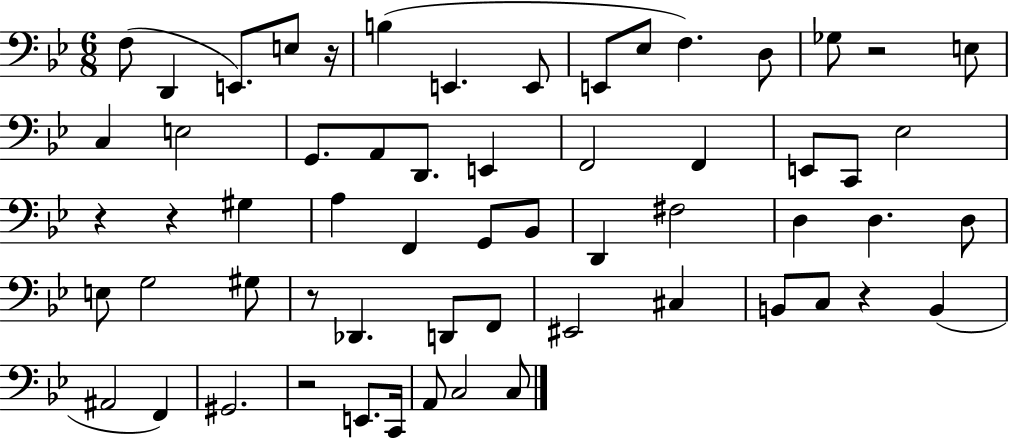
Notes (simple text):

F3/e D2/q E2/e. E3/e R/s B3/q E2/q. E2/e E2/e Eb3/e F3/q. D3/e Gb3/e R/h E3/e C3/q E3/h G2/e. A2/e D2/e. E2/q F2/h F2/q E2/e C2/e Eb3/h R/q R/q G#3/q A3/q F2/q G2/e Bb2/e D2/q F#3/h D3/q D3/q. D3/e E3/e G3/h G#3/e R/e Db2/q. D2/e F2/e E#2/h C#3/q B2/e C3/e R/q B2/q A#2/h F2/q G#2/h. R/h E2/e. C2/s A2/e C3/h C3/e